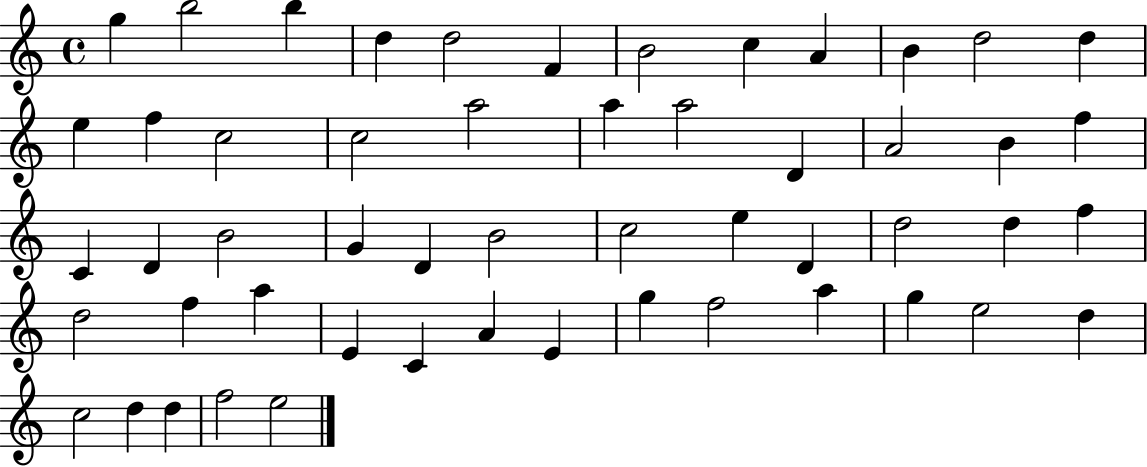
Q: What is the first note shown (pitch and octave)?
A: G5